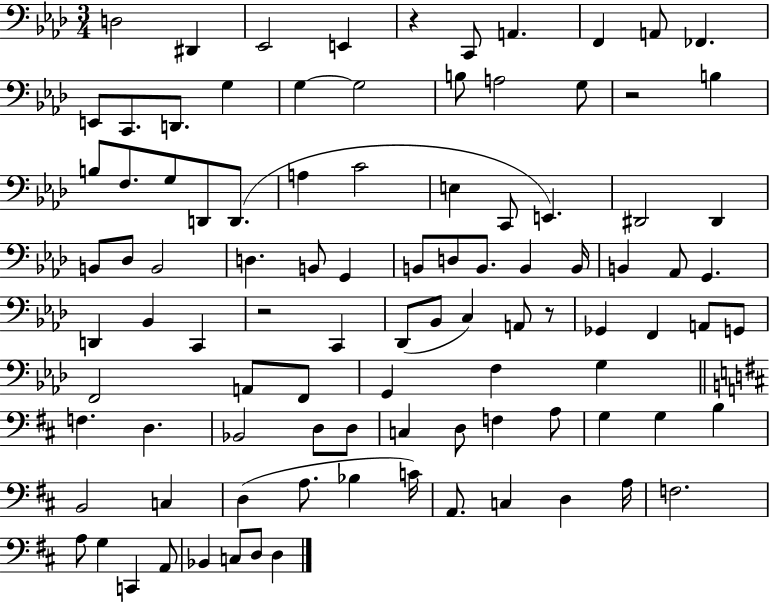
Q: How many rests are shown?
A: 4